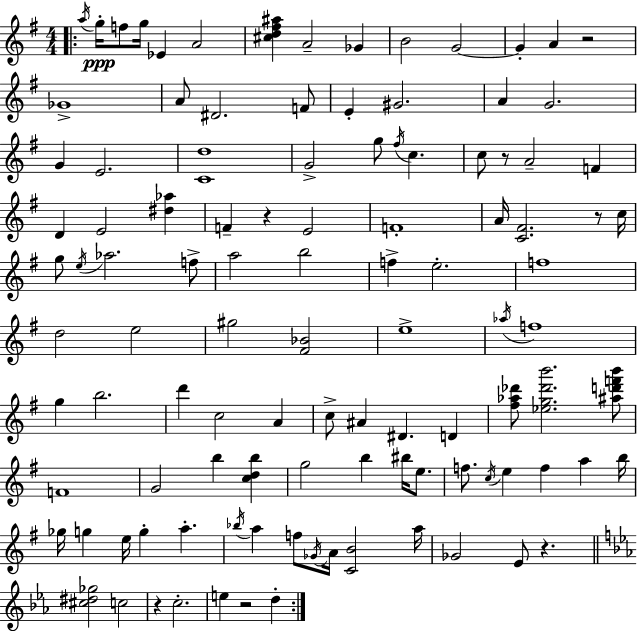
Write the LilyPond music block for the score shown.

{
  \clef treble
  \numericTimeSignature
  \time 4/4
  \key e \minor
  \repeat volta 2 { \bar ".|:" \acciaccatura { a''16 }\ppp g''16-. f''8 g''16 ees'4 a'2 | <cis'' d'' fis'' ais''>4 a'2-- ges'4 | b'2 g'2~ | g'4-. a'4 r2 | \break ges'1-> | a'8 dis'2. f'8 | e'4-. gis'2. | a'4 g'2. | \break g'4 e'2. | <c' d''>1 | g'2-> g''8 \acciaccatura { fis''16 } c''4. | c''8 r8 a'2-- f'4 | \break d'4 e'2 <dis'' aes''>4 | f'4-- r4 e'2 | f'1-. | a'16 <c' fis'>2. r8 c''16 | \break g''8 \acciaccatura { e''16 } aes''2. f''8-> | a''2 b''2 | f''4-> e''2.-. | f''1 | \break d''2 e''2 | gis''2 <fis' bes'>2 | e''1-> | \acciaccatura { aes''16 } f''1 | \break g''4 b''2. | d'''4 c''2 a'4 | c''8-> ais'4 dis'4. d'4 | <fis'' aes'' des'''>8 <ees'' g'' des''' b'''>2. <ais'' d''' f''' b'''>8 | \break f'1 | g'2 b''4 <c'' d'' b''>4 | g''2 b''4 bis''16 e''8. | f''8. \acciaccatura { c''16 } e''4 f''4 a''4 b''16 | \break ges''16 g''4 e''16 g''4-. a''4.-. | \acciaccatura { bes''16 } a''4 f''8 \acciaccatura { ges'16 } a'16 <c' b'>2 a''16 | ges'2 e'8 r4. | \bar "||" \break \key ees \major <cis'' dis'' ges''>2 c''2 | r4 c''2.-. | e''4 r2 d''4-. | }
}